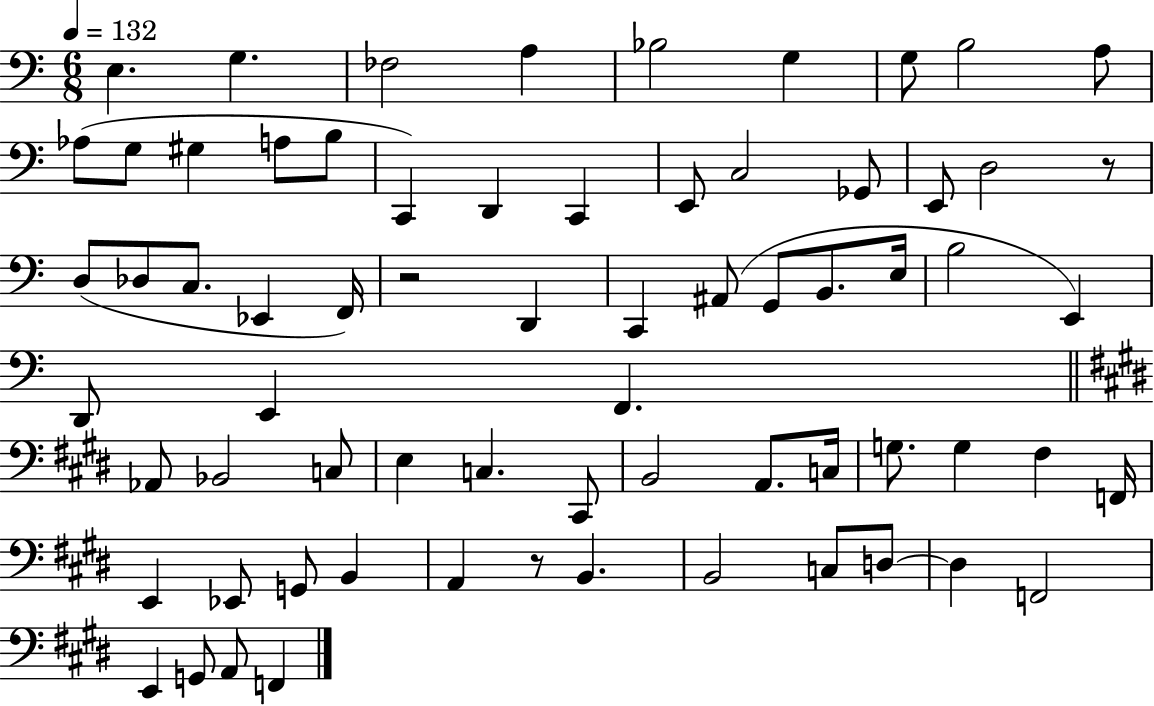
X:1
T:
M:6/8
L:1/8
Q:1/4=132
K:C clef=bass
E,3 G,3 | _F,4 A,2 | _B,4 G,2 | G, B,4 A, |
(_A, G, ^G,2 =A, B, | C,,2) D,,2 C,,2 | E,, C,4 _G,, | E,, D,4 z |
(D, _D, C,3/2 _E,,2 F,,/2) | z4 D,,2 | C,,2 (^A,, G,, B,,3/2 E,/2 | B,4 E,,2) |
D,, E,,2 F,,3 ||
K:E clef=bass
_A,, _B,,4 =C, | E,2 =C,3 ^C,, | B,,4 A,,3/2 =C,/2 | =G,3/2 =G,2 F,2 =F,,/2 |
E,,2 _E,, =G,, B,,2 | A,,2 z B,,3 | B,,4 =C, =D,- | =D,2 =F,,4 |
E,,2 =G,, A,, =F,,2 |]